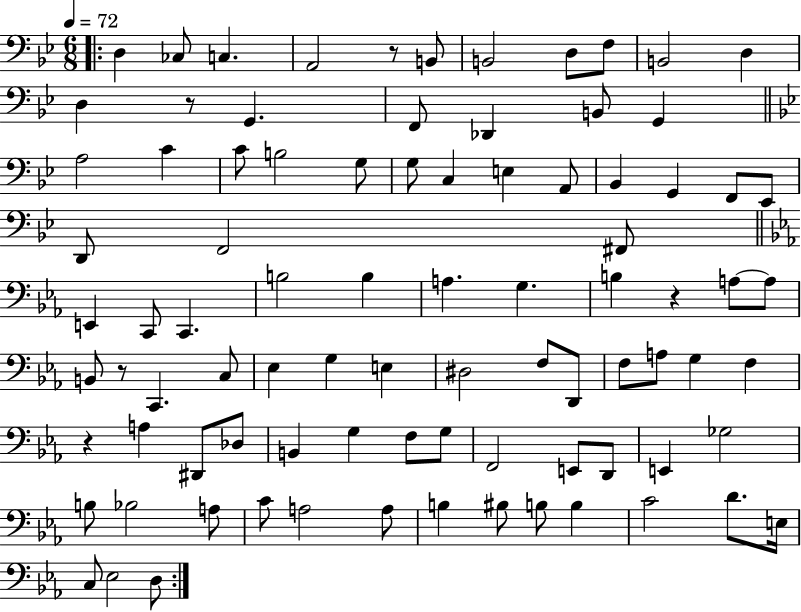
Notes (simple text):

D3/q Cb3/e C3/q. A2/h R/e B2/e B2/h D3/e F3/e B2/h D3/q D3/q R/e G2/q. F2/e Db2/q B2/e G2/q A3/h C4/q C4/e B3/h G3/e G3/e C3/q E3/q A2/e Bb2/q G2/q F2/e Eb2/e D2/e F2/h F#2/e E2/q C2/e C2/q. B3/h B3/q A3/q. G3/q. B3/q R/q A3/e A3/e B2/e R/e C2/q. C3/e Eb3/q G3/q E3/q D#3/h F3/e D2/e F3/e A3/e G3/q F3/q R/q A3/q D#2/e Db3/e B2/q G3/q F3/e G3/e F2/h E2/e D2/e E2/q Gb3/h B3/e Bb3/h A3/e C4/e A3/h A3/e B3/q B#3/e B3/e B3/q C4/h D4/e. E3/s C3/e Eb3/h D3/e